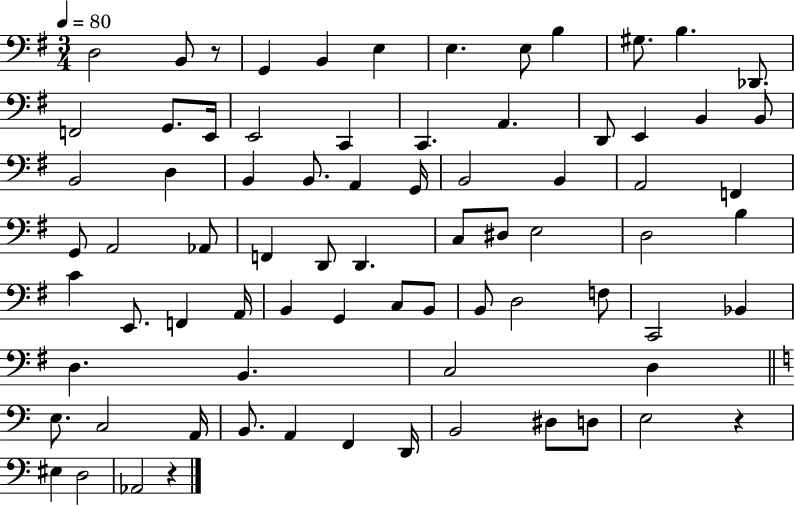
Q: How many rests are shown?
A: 3